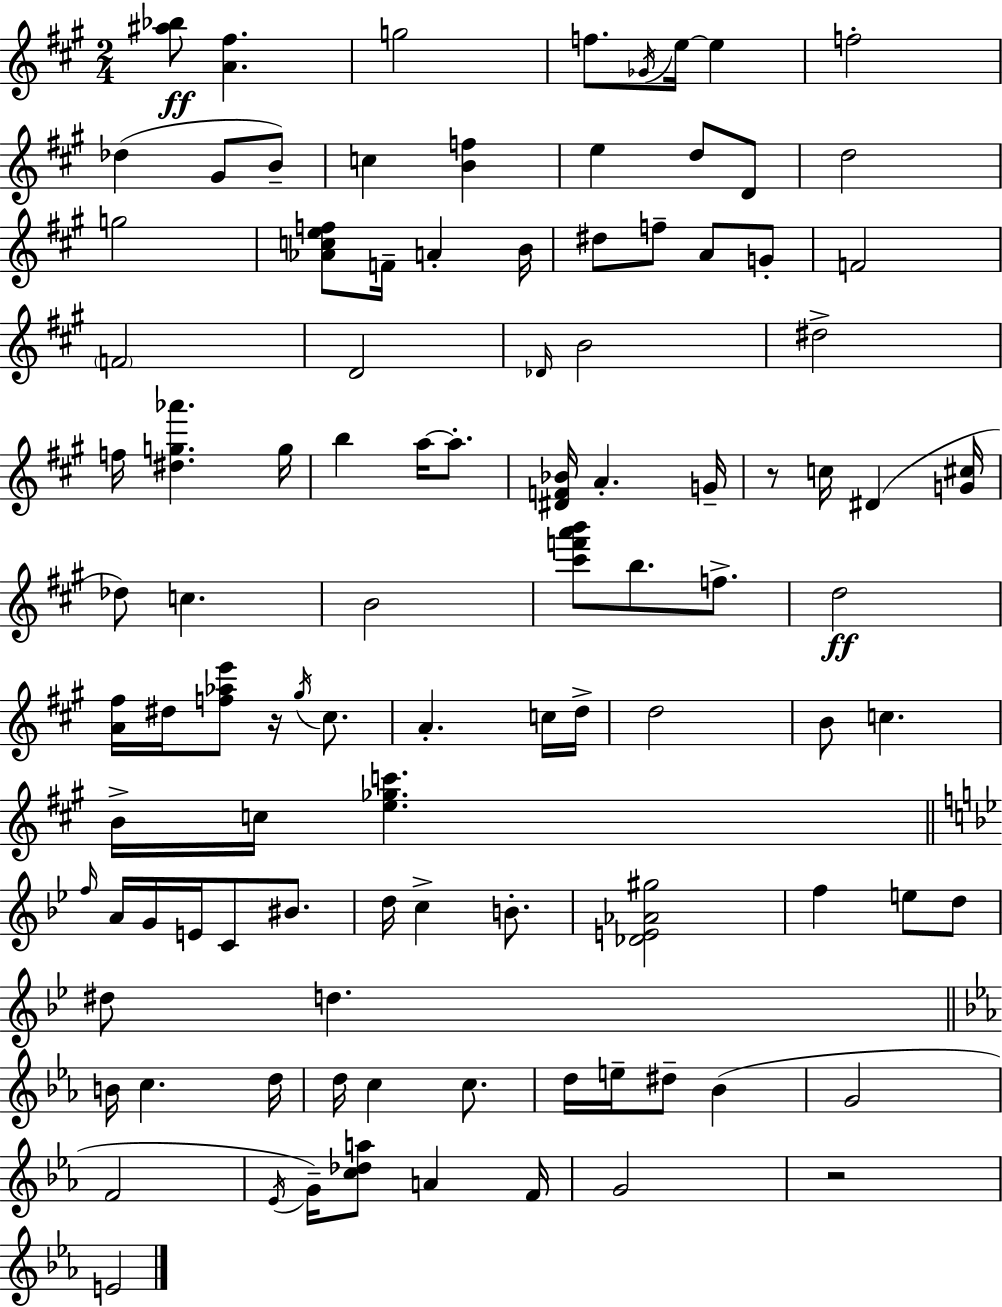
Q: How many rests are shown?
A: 3